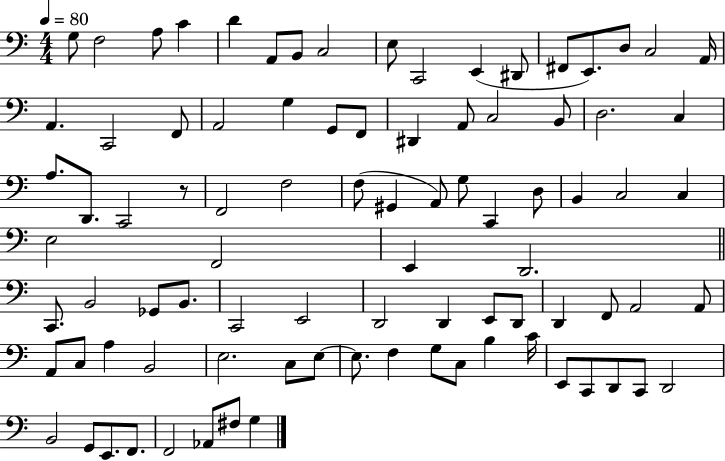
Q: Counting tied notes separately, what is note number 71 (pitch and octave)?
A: F3